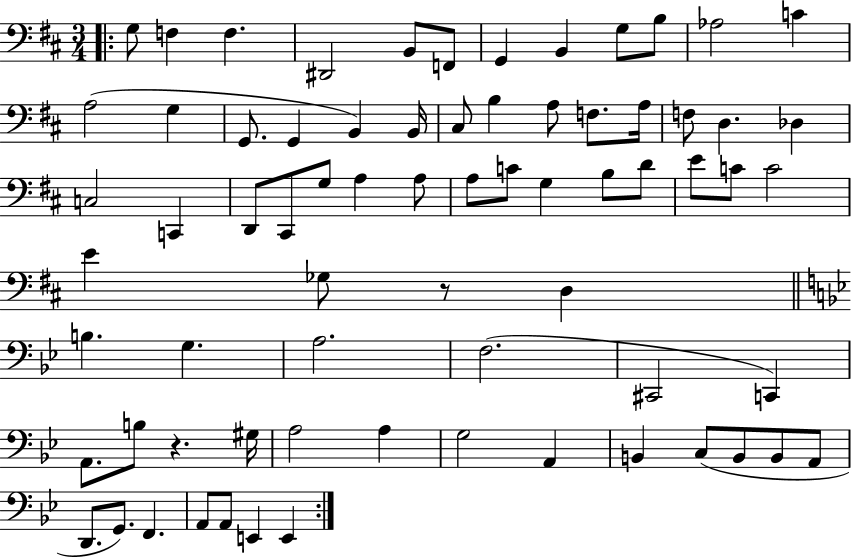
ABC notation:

X:1
T:
M:3/4
L:1/8
K:D clef=bass
|: G, =F,2 =F,3 | ^D,,4 B,, =F,, | G,,2 B,,2 G, B, | _A,4 =C2 |
(A,4 G,2 | G,,3/2 G,,2 B,,2) B,,/2 | C, B,2 A, =F,3/2 A,/2 | =F, D,3 _D,2 |
=C,4 =C,,2 | D,, C,, G, A,2 A, | A, =C G,2 B, D | E =C =C4 |
E2 _G, z D,2 ||
K:Bb clef=bass
=B,3 G,3 | A,6 | (F,6 | ^C,,4 =C,,2) |
A,,3/2 =B, z3 ^G,/2 | A,4 A,2 | G,4 A,,2 | =B,,2 (C, =B,, =B,, A,, |
D,,3/2 G,,3/2) F,,3 | A,, A,, =E,,2 =E,,2 :|